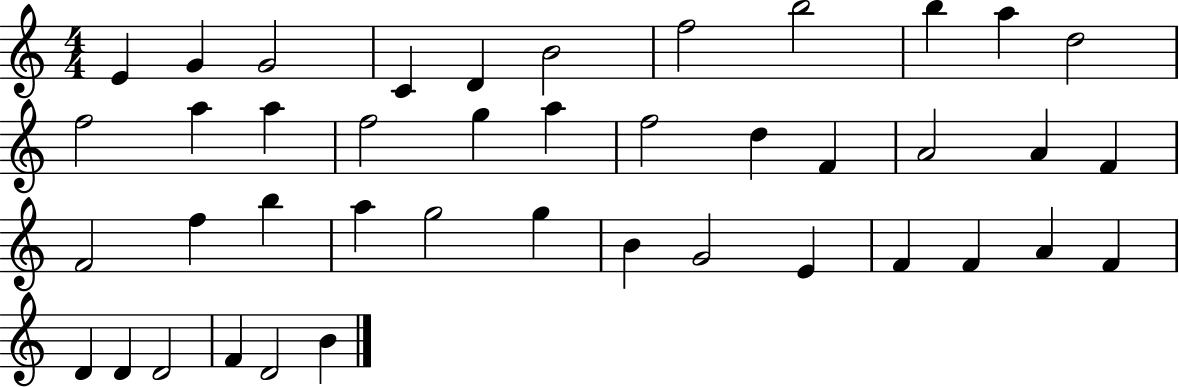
X:1
T:
M:4/4
L:1/8
K:C
E2 G2 G4 | C2 D2 B4 | f4 b4 | b2 a2 d4 |
f4 a2 a2 | f4 g2 a2 | f4 d2 F2 | A4 A2 F2 |
F4 f2 b2 | a2 g4 g2 | B2 G4 E2 | F2 F2 A2 F2 |
D2 D2 D4 | F2 D4 B2 |]